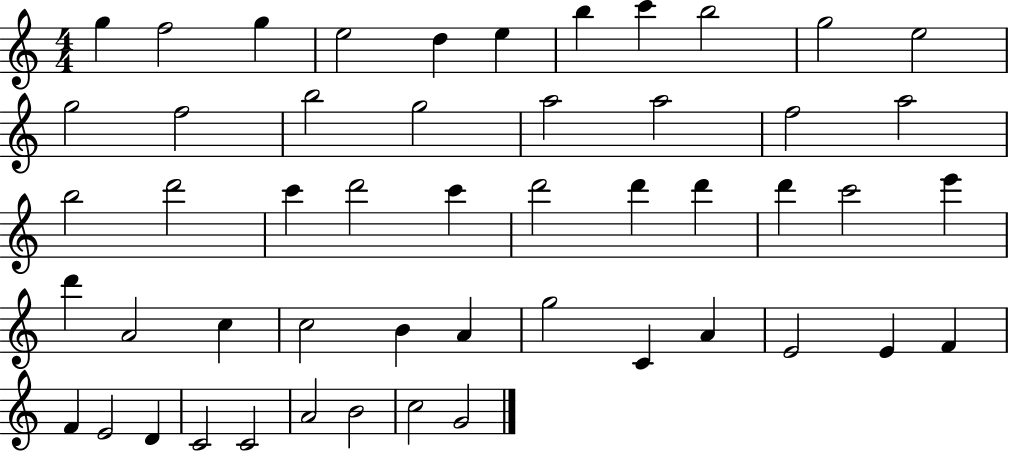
{
  \clef treble
  \numericTimeSignature
  \time 4/4
  \key c \major
  g''4 f''2 g''4 | e''2 d''4 e''4 | b''4 c'''4 b''2 | g''2 e''2 | \break g''2 f''2 | b''2 g''2 | a''2 a''2 | f''2 a''2 | \break b''2 d'''2 | c'''4 d'''2 c'''4 | d'''2 d'''4 d'''4 | d'''4 c'''2 e'''4 | \break d'''4 a'2 c''4 | c''2 b'4 a'4 | g''2 c'4 a'4 | e'2 e'4 f'4 | \break f'4 e'2 d'4 | c'2 c'2 | a'2 b'2 | c''2 g'2 | \break \bar "|."
}